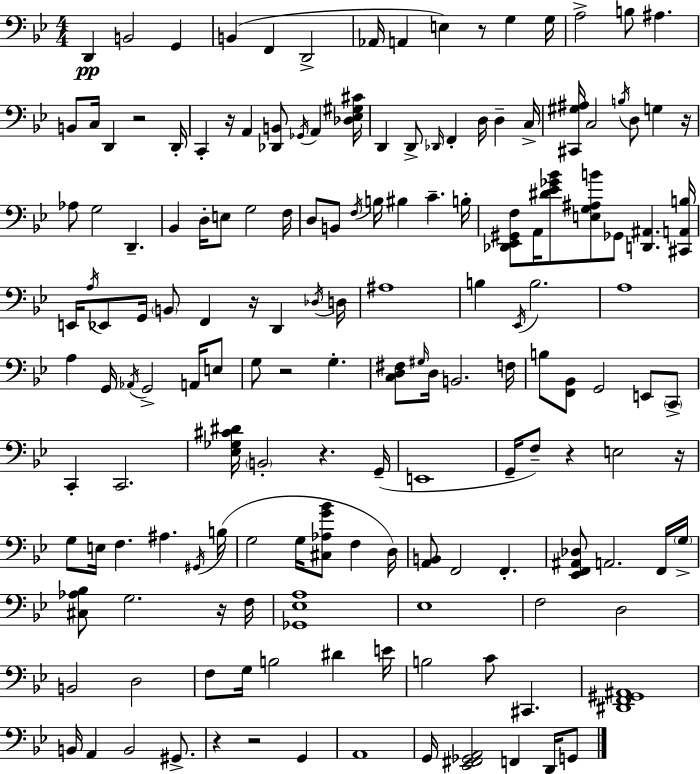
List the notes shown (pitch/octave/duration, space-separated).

D2/q B2/h G2/q B2/q F2/q D2/h Ab2/s A2/q E3/q R/e G3/q G3/s A3/h B3/e A#3/q. B2/e C3/s D2/q R/h D2/s C2/q R/s A2/q [Db2,B2]/e {Gb2/s} A2/q [Db3,Eb3,G#3,C#4]/s D2/q D2/e {Db2/s} F2/q D3/s D3/q C3/s [C#2,G#3,A#3]/s C3/h {B3/s} D3/e G3/q R/s Ab3/e G3/h D2/q. Bb2/q D3/s E3/e G3/h F3/s D3/e B2/e {F3/s} B3/s B#3/q C4/q. B3/s [Db2,Eb2,G#2,F3]/e A2/s [D#4,Eb4,Gb4,Bb4]/e [E3,G3,A#3,B4]/e Gb2/e [D2,A#2]/q. [C#2,A2,B3]/s E2/s {A3/s} Eb2/e G2/s B2/e F2/q R/s D2/q {Db3/s} D3/s A#3/w B3/q {Eb2/s} B3/h. A3/w A3/q G2/s {Ab2/s} G2/h A2/s E3/e G3/e R/h G3/q. [C3,D3,F#3]/e {G#3/s} D3/s B2/h. F3/s B3/e [F2,Bb2]/e G2/h E2/e C2/e C2/q C2/h. [Eb3,Gb3,C#4,D#4]/s B2/h R/q. G2/s E2/w G2/s F3/e R/q E3/h R/s G3/e E3/s F3/q. A#3/q. {G#2/s} B3/s G3/h G3/s [C#3,Ab3,G4,Bb4]/e F3/q D3/s [A2,B2]/e F2/h F2/q. [Eb2,F2,A#2,Db3]/e A2/h. F2/s G3/s [C#3,Ab3,Bb3]/e G3/h. R/s F3/s [Gb2,Eb3,A3]/w Eb3/w F3/h D3/h B2/h D3/h F3/e G3/s B3/h D#4/q E4/s B3/h C4/e C#2/q. [D#2,F2,G#2,A#2]/w B2/s A2/q B2/h G#2/e. R/q R/h G2/q A2/w G2/s [Eb2,F#2,Gb2,A2]/h F2/q D2/s G2/e